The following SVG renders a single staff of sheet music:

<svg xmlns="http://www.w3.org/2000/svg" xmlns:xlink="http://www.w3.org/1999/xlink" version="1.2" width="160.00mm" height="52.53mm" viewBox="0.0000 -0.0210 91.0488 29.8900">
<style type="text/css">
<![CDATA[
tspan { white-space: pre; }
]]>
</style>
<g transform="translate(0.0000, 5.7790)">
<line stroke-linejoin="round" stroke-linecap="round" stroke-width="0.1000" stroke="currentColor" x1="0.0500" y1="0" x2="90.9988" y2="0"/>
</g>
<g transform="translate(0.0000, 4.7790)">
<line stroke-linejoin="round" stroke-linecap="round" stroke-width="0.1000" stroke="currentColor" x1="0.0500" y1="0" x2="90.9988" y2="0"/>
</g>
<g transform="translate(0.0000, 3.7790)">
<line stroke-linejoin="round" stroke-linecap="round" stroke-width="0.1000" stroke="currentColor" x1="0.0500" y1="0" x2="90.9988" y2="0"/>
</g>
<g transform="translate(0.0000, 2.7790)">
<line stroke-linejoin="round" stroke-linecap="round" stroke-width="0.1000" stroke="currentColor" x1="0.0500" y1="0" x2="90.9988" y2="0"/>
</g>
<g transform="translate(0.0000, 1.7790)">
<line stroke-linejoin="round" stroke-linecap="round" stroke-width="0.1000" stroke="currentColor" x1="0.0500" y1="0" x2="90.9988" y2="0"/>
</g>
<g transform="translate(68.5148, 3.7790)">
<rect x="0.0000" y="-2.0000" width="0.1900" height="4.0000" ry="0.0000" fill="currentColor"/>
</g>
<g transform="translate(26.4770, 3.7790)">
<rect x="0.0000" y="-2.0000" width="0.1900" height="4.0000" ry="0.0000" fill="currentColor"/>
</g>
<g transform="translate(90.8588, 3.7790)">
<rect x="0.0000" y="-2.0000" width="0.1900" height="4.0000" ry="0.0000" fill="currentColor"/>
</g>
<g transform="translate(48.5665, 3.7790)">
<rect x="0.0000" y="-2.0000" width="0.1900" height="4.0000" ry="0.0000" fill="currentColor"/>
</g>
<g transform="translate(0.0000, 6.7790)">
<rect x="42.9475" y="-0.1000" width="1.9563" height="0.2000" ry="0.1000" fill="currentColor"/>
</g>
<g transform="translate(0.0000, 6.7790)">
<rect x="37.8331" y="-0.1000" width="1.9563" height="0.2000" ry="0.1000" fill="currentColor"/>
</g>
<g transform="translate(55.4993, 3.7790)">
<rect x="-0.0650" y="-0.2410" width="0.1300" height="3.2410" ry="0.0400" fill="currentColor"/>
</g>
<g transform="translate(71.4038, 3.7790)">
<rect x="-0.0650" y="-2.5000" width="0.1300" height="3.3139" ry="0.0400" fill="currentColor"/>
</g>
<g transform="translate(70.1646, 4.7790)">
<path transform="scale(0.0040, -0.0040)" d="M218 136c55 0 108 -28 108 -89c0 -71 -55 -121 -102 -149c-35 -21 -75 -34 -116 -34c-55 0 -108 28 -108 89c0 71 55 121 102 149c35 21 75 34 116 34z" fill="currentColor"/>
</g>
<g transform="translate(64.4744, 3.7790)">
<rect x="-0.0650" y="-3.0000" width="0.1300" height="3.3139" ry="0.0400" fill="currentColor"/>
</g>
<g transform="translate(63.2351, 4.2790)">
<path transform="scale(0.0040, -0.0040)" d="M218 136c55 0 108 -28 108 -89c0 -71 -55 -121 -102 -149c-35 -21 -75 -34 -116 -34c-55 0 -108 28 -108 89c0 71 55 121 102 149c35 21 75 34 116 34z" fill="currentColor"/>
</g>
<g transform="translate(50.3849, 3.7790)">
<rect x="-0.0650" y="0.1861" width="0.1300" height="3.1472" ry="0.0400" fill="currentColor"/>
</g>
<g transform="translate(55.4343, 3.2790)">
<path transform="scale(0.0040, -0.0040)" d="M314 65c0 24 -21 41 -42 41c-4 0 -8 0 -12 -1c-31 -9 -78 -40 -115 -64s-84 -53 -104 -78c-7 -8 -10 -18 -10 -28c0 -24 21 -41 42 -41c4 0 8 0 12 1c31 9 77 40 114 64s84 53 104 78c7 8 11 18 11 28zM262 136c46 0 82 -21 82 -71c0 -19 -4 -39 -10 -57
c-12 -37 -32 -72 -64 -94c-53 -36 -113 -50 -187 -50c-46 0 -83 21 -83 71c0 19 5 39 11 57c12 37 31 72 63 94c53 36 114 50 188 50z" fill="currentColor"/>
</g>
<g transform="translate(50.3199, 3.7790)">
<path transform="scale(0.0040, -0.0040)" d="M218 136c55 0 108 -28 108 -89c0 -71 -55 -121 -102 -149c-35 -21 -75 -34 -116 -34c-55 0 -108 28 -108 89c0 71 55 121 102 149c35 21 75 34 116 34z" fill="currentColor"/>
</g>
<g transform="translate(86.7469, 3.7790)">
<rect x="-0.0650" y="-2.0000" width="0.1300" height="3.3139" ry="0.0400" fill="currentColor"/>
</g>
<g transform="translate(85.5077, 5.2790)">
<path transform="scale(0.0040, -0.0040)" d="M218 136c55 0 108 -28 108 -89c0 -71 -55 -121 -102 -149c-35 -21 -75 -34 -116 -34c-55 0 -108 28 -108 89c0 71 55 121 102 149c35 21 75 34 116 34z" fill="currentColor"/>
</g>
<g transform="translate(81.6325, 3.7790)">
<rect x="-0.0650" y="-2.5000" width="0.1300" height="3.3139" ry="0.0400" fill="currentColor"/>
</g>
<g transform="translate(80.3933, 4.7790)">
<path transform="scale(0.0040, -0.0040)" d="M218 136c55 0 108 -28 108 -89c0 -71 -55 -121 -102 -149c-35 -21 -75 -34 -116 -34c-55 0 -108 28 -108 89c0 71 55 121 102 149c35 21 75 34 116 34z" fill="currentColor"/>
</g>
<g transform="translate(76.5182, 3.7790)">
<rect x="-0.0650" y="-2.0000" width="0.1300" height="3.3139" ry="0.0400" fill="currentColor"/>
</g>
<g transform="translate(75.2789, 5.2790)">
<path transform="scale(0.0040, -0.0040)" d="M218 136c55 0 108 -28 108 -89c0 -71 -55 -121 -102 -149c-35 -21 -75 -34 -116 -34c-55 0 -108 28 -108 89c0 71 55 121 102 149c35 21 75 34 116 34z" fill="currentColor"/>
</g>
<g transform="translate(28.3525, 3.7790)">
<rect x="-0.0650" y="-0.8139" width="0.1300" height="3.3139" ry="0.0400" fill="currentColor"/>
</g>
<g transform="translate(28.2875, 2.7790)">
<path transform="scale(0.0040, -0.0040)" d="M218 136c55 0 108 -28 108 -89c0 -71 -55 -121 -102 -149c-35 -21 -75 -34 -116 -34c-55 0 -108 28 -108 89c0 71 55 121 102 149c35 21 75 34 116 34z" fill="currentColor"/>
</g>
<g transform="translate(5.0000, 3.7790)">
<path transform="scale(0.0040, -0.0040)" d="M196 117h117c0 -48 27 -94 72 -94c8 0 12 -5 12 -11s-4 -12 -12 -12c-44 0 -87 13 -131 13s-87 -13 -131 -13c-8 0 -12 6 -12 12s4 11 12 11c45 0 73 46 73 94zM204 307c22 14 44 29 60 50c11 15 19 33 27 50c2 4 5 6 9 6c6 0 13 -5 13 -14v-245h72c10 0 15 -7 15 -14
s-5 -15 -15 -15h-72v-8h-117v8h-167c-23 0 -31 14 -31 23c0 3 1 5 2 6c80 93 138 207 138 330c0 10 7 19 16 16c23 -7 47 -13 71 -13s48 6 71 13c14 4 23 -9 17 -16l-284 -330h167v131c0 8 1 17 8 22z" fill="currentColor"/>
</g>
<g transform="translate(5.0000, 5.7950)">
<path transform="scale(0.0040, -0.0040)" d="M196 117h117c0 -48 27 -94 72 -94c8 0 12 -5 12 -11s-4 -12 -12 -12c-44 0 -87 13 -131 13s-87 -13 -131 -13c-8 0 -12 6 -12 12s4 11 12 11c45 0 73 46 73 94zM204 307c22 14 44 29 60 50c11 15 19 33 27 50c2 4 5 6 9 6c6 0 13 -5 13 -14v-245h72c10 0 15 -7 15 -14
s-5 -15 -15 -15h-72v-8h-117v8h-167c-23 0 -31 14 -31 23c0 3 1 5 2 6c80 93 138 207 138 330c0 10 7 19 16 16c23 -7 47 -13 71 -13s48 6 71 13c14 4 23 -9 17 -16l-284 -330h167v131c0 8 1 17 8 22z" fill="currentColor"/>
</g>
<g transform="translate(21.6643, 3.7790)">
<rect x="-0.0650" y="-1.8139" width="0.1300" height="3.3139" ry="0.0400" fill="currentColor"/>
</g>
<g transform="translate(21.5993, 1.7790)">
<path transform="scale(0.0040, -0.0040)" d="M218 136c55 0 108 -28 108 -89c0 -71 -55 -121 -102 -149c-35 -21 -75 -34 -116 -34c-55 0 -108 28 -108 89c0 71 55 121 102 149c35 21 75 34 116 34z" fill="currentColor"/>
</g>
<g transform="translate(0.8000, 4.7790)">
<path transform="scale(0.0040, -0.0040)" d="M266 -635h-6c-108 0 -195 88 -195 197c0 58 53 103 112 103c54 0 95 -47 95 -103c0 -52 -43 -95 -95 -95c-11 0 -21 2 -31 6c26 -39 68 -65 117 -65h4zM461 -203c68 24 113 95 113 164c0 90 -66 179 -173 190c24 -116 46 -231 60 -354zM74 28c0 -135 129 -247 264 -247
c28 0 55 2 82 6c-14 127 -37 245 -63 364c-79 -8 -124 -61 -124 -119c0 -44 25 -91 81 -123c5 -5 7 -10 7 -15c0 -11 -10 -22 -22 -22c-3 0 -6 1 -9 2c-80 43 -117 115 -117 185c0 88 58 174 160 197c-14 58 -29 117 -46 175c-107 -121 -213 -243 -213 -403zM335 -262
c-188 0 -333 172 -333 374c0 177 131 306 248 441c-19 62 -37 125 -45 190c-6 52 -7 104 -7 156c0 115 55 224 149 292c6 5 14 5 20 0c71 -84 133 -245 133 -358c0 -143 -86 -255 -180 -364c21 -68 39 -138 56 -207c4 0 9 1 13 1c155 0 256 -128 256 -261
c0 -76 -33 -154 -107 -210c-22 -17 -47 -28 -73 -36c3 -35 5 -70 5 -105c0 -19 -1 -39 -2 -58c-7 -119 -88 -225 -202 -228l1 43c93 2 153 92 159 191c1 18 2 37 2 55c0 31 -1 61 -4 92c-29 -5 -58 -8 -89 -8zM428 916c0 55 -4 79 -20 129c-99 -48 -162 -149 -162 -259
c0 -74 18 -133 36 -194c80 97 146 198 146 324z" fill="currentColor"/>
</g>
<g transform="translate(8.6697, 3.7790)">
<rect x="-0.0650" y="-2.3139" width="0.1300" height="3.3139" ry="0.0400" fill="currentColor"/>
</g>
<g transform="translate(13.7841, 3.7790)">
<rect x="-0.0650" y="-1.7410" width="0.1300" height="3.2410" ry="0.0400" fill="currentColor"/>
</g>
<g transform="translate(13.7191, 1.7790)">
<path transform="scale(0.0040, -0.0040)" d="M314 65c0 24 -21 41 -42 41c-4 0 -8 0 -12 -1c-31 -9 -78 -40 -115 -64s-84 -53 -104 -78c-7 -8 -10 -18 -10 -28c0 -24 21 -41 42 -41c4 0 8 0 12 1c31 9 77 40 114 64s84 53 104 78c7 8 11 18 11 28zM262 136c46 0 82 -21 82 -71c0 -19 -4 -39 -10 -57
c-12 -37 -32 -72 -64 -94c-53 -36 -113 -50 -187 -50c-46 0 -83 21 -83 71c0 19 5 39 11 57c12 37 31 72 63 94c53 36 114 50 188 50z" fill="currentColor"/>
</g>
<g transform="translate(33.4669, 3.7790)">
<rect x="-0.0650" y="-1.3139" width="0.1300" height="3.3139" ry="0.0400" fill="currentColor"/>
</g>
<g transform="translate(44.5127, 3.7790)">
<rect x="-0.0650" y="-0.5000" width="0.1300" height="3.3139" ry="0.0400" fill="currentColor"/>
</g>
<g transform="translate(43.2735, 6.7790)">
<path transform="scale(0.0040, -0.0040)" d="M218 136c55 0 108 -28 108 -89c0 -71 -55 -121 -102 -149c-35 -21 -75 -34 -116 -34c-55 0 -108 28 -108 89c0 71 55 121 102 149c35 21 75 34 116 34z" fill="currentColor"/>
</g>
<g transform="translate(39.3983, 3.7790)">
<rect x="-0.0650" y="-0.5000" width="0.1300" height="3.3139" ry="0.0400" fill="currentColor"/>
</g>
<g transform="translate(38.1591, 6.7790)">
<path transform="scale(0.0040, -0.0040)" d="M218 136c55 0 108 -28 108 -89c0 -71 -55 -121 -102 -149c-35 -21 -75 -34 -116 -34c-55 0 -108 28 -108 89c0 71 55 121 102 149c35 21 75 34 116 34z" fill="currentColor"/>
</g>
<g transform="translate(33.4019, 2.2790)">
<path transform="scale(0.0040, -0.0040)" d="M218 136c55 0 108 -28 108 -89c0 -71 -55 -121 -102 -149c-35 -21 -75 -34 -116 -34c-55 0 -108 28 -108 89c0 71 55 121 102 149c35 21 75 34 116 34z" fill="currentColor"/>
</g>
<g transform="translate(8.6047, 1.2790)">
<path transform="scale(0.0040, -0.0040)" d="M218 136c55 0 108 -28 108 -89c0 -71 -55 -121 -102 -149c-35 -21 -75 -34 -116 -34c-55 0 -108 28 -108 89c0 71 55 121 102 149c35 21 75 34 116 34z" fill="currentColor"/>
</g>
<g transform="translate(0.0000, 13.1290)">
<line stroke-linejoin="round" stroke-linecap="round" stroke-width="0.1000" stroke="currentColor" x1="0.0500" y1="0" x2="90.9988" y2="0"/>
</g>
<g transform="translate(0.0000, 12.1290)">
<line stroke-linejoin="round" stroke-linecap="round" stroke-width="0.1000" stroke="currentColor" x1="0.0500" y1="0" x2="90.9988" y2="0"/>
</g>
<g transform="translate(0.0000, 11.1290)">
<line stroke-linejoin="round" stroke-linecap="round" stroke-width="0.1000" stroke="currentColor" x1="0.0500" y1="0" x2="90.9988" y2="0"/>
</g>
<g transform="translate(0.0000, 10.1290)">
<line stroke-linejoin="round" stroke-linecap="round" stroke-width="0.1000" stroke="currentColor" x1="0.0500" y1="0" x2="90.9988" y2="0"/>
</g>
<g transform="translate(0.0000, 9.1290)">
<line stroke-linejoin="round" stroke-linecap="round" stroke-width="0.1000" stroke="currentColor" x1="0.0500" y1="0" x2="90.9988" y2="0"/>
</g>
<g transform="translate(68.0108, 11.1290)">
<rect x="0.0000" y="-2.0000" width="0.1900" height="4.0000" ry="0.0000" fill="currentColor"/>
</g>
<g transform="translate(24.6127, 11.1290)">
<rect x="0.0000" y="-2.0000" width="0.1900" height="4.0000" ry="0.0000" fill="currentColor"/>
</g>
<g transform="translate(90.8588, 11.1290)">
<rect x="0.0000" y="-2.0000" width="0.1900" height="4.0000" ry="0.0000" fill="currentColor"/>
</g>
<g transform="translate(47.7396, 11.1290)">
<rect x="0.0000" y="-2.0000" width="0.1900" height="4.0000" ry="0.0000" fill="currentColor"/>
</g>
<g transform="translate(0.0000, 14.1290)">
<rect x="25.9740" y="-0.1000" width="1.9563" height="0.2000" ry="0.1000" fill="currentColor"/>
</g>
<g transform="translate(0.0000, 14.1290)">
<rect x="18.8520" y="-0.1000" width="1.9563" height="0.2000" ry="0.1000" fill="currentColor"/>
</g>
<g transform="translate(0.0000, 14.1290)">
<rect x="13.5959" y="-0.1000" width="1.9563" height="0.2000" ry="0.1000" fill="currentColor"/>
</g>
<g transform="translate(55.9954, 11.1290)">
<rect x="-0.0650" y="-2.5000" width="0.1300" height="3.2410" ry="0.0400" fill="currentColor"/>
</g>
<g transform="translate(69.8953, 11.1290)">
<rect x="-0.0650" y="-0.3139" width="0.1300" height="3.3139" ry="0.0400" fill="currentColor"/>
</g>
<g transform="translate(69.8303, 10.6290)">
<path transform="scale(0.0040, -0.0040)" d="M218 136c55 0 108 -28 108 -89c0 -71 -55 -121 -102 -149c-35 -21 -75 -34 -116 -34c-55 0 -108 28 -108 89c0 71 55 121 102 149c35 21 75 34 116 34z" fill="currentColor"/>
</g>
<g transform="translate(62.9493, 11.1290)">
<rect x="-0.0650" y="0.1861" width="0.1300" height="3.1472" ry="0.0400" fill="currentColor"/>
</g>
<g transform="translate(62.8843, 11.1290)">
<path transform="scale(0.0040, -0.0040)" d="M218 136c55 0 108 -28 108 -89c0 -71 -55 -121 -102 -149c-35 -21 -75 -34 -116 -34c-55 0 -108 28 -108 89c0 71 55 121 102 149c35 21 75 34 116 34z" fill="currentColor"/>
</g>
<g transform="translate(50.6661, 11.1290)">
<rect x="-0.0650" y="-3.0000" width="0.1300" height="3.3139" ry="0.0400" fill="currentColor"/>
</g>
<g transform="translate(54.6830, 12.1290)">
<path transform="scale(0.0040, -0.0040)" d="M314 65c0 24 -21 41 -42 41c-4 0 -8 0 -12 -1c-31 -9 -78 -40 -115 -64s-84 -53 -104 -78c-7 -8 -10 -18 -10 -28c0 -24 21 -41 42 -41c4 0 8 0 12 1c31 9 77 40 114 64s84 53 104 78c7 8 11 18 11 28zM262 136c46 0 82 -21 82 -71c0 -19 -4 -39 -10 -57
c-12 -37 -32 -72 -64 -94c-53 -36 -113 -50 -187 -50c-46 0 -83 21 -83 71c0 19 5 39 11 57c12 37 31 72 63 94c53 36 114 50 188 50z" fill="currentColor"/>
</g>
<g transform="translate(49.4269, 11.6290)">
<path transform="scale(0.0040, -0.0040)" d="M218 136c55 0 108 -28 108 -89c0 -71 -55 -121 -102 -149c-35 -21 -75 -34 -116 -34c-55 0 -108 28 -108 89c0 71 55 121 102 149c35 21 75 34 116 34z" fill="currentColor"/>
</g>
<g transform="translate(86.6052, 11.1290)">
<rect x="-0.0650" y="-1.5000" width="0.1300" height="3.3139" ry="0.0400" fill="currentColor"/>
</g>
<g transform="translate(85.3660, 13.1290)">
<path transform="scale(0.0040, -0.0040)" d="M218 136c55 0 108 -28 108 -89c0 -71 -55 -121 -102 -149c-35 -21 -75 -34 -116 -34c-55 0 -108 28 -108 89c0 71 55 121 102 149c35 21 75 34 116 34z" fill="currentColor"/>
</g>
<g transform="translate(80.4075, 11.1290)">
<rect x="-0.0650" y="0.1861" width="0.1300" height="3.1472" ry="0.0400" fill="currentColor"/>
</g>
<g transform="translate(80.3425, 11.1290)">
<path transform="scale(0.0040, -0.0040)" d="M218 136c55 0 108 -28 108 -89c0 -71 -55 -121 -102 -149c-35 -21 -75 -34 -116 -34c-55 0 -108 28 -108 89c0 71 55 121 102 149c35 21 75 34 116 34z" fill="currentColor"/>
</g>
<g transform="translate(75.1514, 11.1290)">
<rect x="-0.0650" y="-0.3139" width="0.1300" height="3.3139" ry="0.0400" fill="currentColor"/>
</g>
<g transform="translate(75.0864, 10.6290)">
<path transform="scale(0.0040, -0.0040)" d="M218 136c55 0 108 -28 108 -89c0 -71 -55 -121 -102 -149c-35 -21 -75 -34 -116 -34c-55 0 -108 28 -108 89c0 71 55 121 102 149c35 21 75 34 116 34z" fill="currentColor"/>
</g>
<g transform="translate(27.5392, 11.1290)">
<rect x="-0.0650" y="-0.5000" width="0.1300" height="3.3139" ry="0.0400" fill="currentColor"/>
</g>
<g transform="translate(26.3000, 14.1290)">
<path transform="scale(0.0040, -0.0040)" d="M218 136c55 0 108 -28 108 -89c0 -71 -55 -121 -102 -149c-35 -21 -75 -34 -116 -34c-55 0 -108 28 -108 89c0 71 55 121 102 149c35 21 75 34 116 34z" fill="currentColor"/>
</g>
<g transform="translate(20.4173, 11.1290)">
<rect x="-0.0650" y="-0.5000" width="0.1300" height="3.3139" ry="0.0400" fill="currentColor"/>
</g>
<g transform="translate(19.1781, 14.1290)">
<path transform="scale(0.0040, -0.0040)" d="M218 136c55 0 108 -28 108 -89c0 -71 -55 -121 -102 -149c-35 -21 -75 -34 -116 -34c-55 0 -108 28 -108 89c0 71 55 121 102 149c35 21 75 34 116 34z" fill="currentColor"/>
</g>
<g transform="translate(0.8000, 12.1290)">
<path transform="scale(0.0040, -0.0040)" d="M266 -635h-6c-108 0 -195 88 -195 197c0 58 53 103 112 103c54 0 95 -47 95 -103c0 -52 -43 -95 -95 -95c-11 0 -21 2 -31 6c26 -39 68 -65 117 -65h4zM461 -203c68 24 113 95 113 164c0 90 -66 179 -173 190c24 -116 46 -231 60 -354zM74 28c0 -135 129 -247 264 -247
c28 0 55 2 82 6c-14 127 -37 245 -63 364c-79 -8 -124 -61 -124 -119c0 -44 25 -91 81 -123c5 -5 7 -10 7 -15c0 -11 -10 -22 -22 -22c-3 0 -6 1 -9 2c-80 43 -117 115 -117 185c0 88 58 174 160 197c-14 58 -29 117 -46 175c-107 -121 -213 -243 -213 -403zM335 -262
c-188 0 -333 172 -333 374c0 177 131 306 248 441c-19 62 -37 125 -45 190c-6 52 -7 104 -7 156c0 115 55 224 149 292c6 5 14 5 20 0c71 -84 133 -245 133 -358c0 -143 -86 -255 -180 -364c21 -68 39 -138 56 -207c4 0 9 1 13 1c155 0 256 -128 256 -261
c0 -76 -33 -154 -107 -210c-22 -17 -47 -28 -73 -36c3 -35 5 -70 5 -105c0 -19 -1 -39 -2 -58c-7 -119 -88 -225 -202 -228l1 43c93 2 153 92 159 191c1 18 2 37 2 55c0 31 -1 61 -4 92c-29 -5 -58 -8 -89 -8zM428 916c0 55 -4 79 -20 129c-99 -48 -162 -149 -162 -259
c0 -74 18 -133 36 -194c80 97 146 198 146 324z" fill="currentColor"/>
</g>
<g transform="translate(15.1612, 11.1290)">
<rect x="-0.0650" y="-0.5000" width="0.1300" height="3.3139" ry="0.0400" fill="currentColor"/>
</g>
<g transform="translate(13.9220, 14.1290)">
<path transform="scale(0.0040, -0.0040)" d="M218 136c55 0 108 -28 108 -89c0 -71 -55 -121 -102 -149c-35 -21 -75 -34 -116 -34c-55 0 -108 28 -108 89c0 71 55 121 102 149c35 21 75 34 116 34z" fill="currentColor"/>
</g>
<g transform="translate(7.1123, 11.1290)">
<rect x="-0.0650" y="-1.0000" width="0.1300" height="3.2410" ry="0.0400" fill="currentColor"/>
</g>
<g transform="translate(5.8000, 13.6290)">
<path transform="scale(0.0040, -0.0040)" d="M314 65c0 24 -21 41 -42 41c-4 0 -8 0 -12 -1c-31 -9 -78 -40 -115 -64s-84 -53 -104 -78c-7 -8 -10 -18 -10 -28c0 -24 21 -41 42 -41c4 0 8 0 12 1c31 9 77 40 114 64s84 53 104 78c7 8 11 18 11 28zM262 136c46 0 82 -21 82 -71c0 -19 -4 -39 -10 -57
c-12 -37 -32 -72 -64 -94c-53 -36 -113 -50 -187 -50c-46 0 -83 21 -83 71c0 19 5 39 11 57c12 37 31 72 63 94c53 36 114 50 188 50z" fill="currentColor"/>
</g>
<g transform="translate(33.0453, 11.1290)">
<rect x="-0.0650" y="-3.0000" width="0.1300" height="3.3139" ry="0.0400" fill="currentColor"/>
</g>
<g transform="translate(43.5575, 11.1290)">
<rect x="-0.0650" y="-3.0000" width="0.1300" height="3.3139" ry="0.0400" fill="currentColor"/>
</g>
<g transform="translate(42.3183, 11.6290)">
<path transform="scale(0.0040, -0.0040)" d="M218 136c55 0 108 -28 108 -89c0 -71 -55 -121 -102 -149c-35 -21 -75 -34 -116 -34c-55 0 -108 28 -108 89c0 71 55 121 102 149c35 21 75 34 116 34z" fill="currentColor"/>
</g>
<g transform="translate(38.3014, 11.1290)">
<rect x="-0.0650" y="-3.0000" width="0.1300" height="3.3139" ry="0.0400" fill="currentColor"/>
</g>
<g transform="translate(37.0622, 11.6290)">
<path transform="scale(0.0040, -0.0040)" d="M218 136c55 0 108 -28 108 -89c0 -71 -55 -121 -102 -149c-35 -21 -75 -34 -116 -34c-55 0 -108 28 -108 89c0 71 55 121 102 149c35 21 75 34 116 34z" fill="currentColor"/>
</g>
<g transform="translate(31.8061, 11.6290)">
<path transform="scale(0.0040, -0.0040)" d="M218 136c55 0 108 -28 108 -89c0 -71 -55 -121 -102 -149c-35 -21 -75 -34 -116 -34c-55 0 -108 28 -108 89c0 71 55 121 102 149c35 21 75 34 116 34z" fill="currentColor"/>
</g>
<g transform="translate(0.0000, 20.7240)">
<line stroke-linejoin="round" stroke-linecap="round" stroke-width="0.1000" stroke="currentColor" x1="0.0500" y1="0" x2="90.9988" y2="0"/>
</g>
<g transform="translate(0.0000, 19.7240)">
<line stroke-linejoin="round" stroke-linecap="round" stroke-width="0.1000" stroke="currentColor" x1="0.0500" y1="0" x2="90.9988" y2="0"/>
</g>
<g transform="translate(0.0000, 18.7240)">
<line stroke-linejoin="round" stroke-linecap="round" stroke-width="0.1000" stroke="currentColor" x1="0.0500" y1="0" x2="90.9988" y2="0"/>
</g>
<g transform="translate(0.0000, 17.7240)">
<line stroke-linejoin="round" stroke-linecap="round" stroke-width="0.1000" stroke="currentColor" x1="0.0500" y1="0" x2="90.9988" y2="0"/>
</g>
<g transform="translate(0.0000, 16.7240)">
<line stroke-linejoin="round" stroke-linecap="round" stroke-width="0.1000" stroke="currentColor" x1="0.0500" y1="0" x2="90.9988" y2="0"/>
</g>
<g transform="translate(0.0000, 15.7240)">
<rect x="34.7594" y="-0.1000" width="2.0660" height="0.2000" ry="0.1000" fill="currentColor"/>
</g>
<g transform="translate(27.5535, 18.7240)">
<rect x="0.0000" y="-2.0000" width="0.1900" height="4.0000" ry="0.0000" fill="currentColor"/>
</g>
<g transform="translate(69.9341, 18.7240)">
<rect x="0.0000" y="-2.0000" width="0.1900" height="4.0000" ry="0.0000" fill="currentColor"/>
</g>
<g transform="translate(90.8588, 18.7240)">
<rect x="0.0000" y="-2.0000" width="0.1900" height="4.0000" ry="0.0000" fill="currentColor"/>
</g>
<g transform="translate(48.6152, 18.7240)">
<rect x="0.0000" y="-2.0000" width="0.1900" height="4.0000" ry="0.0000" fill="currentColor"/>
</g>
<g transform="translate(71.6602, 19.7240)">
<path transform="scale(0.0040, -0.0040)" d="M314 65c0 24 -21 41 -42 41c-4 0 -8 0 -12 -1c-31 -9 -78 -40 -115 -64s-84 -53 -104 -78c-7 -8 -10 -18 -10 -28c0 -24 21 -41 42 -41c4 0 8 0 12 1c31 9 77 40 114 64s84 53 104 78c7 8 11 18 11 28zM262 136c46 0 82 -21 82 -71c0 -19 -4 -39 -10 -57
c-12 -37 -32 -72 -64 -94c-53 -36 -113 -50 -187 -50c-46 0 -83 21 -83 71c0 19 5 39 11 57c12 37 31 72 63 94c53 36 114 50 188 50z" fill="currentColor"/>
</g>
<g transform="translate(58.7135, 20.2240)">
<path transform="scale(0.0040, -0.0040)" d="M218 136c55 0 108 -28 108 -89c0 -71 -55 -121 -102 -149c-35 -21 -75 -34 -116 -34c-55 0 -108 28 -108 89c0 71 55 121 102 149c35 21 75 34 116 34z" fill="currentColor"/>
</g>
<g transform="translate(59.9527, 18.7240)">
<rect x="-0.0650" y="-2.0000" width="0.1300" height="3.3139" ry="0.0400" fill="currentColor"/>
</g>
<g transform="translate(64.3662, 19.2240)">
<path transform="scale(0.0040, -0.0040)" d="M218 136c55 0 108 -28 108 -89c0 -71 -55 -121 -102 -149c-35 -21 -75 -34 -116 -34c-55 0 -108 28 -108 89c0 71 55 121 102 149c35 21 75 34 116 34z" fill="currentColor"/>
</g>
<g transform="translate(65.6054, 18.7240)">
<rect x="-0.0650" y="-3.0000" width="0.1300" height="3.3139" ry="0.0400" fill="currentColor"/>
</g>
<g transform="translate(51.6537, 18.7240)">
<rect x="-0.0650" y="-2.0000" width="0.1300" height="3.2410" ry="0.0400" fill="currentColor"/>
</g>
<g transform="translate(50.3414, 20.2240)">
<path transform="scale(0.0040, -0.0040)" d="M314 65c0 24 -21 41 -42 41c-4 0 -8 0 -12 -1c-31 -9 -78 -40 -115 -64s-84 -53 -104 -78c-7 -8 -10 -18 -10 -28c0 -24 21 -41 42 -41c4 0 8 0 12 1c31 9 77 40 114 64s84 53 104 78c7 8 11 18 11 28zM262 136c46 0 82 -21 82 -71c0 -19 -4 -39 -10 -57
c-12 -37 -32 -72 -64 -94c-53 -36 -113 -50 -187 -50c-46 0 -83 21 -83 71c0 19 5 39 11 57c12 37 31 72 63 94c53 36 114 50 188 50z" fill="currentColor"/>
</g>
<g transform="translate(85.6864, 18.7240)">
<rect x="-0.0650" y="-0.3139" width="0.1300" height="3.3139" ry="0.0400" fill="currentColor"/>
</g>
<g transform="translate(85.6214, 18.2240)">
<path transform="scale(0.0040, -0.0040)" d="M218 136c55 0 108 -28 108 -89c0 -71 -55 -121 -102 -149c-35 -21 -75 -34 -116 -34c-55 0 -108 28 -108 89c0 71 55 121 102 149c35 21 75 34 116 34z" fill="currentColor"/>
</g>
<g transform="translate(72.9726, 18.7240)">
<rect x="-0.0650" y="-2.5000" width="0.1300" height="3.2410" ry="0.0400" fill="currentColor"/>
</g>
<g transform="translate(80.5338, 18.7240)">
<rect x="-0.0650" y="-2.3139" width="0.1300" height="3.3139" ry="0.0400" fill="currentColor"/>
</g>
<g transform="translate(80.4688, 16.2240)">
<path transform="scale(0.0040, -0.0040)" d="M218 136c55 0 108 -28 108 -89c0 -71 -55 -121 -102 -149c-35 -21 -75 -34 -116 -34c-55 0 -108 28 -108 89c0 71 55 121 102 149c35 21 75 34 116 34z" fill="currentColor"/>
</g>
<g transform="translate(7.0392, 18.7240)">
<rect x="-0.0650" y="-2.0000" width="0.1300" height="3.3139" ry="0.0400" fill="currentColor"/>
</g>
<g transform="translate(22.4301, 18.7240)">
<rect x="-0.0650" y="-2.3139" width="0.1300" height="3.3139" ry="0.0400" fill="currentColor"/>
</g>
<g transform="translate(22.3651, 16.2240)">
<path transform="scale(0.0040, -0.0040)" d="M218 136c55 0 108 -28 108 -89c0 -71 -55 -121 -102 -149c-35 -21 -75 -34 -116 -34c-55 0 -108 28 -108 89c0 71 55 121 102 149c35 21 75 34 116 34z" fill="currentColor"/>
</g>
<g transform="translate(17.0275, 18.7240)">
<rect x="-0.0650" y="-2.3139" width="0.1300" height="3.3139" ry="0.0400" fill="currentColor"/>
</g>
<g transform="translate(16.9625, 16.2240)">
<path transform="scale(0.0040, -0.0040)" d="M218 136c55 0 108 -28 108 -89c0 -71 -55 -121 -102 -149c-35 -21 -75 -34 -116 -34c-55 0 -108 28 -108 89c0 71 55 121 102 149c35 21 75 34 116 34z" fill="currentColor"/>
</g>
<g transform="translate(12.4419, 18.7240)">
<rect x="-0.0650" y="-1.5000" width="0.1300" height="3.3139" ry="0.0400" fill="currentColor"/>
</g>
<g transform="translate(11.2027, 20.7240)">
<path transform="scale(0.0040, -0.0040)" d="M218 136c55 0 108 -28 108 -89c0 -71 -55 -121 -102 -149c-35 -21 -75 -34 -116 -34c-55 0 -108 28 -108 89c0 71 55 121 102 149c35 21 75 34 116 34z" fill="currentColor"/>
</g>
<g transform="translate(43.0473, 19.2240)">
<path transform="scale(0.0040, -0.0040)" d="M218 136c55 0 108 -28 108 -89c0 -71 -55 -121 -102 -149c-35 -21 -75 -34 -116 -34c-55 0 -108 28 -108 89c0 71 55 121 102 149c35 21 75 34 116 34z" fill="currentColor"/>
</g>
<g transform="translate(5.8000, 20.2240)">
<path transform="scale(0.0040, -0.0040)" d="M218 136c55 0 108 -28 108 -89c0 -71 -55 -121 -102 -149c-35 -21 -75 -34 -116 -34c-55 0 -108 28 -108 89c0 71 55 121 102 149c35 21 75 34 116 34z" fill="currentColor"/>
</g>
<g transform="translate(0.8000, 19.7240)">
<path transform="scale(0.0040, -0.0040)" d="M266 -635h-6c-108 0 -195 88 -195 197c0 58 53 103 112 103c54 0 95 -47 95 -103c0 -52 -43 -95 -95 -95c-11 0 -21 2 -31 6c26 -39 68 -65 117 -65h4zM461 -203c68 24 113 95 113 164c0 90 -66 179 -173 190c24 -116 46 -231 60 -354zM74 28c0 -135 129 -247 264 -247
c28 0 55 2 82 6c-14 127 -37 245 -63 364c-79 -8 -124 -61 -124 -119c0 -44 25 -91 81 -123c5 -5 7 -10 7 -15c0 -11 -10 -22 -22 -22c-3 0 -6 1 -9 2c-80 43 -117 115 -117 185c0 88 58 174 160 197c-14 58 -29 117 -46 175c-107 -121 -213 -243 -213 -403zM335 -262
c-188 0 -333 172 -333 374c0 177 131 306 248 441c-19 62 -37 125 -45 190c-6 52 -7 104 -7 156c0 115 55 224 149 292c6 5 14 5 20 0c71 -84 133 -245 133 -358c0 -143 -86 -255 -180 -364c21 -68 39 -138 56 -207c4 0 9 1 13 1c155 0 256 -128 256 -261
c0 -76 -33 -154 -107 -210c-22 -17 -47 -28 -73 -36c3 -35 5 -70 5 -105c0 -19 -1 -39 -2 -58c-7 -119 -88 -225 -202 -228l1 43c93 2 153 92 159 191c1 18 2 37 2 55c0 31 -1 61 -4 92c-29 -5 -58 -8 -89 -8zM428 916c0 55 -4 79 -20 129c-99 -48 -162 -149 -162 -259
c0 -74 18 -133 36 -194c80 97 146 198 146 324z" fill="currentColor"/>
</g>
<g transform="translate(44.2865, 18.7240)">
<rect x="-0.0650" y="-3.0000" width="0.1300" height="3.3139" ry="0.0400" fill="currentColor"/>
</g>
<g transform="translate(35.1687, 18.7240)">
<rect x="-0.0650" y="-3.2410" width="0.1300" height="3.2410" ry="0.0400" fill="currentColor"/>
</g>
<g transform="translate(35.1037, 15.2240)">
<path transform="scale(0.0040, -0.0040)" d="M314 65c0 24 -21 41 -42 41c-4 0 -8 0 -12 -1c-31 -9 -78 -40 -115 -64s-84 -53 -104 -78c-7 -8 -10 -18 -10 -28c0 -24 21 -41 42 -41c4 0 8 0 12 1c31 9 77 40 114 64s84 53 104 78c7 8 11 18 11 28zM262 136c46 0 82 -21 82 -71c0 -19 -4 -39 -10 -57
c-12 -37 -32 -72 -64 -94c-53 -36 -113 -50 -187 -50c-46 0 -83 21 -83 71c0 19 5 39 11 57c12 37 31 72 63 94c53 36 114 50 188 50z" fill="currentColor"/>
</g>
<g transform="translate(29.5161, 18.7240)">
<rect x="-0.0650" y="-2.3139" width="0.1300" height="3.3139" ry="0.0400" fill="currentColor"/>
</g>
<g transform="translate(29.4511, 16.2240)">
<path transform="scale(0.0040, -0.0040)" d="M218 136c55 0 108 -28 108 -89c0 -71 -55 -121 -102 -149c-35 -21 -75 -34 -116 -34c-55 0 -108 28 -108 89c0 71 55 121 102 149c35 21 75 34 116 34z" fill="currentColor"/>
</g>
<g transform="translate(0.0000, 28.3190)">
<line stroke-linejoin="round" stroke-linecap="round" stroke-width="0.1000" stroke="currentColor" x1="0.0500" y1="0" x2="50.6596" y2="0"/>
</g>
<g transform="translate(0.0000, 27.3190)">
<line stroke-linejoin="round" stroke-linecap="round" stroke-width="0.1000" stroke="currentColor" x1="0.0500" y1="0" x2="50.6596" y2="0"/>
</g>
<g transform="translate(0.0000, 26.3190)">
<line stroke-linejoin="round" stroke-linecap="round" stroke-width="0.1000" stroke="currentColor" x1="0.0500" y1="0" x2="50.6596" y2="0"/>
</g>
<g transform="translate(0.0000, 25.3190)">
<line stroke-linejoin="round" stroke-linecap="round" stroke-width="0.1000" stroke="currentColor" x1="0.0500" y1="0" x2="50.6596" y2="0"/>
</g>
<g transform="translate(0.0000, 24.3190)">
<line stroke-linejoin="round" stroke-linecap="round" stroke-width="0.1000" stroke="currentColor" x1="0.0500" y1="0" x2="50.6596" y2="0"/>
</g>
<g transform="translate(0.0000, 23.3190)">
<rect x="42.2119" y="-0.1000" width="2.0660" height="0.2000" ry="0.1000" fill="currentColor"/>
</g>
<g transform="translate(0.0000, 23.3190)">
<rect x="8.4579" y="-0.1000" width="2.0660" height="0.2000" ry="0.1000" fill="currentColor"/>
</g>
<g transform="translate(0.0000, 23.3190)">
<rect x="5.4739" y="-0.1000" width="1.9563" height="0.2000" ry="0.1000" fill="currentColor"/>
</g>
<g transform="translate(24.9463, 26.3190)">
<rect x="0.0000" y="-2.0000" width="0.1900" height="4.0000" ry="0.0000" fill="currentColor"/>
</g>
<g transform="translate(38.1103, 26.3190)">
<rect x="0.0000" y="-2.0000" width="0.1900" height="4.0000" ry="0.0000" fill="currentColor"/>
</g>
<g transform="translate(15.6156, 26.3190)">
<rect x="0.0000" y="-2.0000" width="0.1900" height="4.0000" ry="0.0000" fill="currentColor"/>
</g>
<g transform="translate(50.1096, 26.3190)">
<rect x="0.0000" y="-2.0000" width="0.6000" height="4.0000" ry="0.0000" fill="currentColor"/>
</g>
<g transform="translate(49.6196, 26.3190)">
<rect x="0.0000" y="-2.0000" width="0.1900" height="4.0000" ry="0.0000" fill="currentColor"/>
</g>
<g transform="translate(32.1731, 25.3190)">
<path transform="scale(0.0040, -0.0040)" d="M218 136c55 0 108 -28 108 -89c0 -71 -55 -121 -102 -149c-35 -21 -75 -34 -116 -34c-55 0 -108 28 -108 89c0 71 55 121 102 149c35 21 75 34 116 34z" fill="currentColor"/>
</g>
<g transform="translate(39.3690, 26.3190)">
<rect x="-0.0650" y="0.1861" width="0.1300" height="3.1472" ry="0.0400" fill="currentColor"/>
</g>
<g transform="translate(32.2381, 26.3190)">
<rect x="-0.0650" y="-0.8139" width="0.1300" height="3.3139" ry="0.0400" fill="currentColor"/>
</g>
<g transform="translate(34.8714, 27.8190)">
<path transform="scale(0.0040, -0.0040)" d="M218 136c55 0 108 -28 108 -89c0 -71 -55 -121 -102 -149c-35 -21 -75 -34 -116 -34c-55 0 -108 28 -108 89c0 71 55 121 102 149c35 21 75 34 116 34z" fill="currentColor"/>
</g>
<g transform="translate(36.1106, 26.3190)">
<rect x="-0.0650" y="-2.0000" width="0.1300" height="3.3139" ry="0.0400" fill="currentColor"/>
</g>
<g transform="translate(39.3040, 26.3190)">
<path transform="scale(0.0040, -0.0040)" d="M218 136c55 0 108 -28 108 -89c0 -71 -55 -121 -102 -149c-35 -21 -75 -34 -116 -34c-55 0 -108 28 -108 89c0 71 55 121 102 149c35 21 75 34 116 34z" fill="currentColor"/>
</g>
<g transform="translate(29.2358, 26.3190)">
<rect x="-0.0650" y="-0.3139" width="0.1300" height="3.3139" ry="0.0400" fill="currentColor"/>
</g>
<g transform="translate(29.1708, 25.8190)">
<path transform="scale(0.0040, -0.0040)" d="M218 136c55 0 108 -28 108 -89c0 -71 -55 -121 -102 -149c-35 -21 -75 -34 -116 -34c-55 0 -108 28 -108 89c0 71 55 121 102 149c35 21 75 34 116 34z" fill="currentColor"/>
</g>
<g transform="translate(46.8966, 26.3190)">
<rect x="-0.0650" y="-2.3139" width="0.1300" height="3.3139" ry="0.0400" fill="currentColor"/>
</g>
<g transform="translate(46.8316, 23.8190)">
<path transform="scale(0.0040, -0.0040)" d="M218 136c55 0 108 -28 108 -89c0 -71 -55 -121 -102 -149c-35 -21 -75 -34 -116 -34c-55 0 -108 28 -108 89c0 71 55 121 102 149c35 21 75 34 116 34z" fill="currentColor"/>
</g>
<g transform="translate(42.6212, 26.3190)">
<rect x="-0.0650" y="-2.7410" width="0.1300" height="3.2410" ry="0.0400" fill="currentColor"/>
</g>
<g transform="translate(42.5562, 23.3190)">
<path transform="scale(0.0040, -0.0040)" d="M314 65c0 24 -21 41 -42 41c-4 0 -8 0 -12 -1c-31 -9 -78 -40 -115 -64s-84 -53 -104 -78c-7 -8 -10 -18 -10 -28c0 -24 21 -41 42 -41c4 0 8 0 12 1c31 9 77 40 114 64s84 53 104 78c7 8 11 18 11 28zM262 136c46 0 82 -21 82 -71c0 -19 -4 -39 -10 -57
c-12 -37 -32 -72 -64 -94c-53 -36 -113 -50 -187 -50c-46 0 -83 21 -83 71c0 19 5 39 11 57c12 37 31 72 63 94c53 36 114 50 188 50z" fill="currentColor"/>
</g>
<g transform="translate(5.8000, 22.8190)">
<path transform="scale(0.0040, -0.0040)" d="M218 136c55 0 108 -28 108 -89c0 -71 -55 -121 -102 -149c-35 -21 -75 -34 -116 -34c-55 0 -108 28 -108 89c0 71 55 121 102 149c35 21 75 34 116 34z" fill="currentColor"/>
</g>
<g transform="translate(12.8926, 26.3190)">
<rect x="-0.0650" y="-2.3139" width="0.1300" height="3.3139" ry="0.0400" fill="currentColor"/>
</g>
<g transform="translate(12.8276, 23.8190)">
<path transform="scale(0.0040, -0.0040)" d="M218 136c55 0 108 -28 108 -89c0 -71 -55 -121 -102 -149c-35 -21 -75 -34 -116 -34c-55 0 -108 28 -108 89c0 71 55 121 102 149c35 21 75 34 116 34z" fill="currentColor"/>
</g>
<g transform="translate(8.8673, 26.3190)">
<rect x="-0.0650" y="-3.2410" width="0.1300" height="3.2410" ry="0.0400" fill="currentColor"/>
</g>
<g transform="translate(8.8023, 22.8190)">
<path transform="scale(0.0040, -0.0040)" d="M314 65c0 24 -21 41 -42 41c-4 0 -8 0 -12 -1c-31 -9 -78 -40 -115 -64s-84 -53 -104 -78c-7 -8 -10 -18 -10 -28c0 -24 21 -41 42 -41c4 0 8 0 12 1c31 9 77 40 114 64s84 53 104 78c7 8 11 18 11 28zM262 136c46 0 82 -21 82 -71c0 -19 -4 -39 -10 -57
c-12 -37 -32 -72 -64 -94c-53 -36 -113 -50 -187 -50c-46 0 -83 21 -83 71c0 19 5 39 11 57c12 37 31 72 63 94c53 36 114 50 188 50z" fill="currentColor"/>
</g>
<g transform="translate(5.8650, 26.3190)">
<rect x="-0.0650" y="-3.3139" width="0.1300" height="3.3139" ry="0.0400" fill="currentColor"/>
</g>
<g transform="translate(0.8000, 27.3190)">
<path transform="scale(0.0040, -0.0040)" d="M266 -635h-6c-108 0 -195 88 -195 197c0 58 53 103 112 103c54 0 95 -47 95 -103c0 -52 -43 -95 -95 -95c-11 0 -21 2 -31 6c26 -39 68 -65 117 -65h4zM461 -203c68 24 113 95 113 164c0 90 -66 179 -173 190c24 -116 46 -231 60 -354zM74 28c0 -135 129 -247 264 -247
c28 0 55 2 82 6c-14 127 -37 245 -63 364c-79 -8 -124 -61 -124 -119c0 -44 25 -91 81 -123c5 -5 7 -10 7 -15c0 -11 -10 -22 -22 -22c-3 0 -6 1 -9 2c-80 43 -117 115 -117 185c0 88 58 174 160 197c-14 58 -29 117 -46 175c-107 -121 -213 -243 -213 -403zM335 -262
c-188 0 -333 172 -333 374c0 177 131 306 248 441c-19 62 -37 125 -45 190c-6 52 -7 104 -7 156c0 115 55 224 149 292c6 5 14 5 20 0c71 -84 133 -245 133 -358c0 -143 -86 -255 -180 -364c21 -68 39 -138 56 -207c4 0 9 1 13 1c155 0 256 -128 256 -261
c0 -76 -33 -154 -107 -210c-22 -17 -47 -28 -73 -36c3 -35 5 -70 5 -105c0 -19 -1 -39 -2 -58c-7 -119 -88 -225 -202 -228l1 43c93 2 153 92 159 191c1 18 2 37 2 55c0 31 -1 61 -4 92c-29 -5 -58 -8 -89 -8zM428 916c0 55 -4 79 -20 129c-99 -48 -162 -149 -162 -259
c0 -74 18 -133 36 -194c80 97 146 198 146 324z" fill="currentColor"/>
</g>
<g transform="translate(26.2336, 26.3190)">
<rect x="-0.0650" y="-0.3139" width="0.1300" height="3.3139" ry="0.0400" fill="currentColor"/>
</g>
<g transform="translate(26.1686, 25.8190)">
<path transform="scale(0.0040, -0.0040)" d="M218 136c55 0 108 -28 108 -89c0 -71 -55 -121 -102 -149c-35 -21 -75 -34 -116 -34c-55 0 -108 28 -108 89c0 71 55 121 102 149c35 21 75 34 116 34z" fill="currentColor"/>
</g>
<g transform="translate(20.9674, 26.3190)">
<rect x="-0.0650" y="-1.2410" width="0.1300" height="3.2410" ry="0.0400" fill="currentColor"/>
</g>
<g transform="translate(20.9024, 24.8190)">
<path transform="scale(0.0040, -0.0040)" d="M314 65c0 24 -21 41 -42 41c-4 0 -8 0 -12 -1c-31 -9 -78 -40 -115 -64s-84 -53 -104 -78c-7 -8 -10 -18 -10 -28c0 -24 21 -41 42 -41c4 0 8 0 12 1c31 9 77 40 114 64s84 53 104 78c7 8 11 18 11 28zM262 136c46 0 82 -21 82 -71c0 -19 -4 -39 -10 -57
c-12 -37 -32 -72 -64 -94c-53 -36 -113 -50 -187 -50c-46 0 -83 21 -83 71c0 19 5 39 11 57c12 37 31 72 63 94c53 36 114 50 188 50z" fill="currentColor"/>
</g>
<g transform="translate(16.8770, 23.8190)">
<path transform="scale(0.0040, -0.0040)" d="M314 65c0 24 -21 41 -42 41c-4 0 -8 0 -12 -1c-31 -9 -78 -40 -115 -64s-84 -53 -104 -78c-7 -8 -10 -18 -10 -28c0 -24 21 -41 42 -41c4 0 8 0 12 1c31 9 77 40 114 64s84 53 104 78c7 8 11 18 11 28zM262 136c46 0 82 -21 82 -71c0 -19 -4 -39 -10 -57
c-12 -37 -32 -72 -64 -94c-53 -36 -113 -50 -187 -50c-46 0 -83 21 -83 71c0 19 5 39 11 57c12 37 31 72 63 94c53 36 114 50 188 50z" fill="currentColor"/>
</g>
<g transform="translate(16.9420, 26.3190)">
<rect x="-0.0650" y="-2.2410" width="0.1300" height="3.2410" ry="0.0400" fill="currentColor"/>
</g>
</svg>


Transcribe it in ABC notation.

X:1
T:
M:4/4
L:1/8
K:C
g2 f4 f2 | d2 e2 C2 C2 | B2 c4 A2 | G2 F2 G2 F2 |
D4 C2 C2 | C2 A2 A2 A2 | A2 G4 B2 | c2 c2 B2 E2 |
F2 E2 g2 g2 | g2 b4 A2 | F4 F2 A2 | G4 g2 c2 |
b2 b4 g2 | g4 e4 | c2 c2 d2 F2 | B2 a4 g2 |]